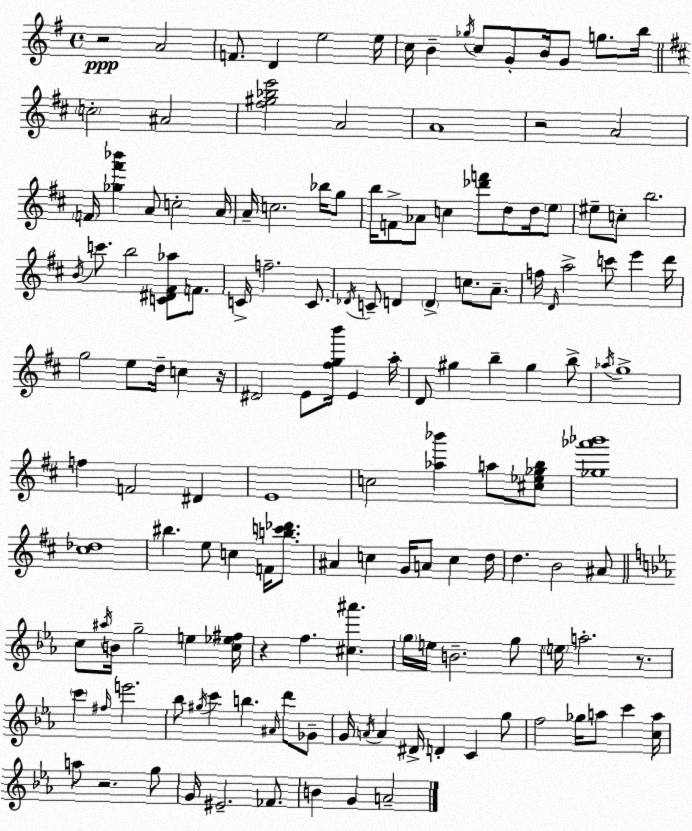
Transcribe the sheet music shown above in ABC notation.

X:1
T:
M:C
L:1/8
K:Em
!ppp!z4 A4 | =F3/2 D2 e4 e/2 | c/2 !tenuto!B2 {/_g/2} c .=G B/2 =G =g3/2 b/2 ||
K:D
.=c4 ^A4 | [f^g_be']4 A4 | A8 | z4 A4 |
=F/2 [_g^f'_b']2 A .=c4 A/2 | !tenuto!A/2 =c6 _b/2 g | b/2 !accent!=F _A =c2 [_d'=f'] =d =d/2 e | !tenuto!^e .=c b6 |
{/B/2} =c'3/2 b4 [=C^DF_a] =F3/2 | !accent!=C/2 !tenuto!=f6 =C3/2 | {/_D/2} !tenuto!=C =D2 !accent!=D2 =c3/2 !tenuto!A3/2 | =f/2 {D/2} !accent!a4 =c' e'2 d'/2 |
g4 e !tenuto!d/2 =c2 z/2 | ^D4 E [fgb']/2 E2 .a/2 | D ^g2 !tenuto!b2 ^g2 !accent!b | {/_a/2} !accent!g8 |
=f2 =F4 ^D2 | E8 | =c4 [_a_b']2 =a [^c_e_g=b] | [_g_a'_b']8 |
[c_d]8 | ^b3 e =c2 =F/2 [=b=c'_d']3/2 | ^A2 =c2 G/2 =A =c2 d/2 | d3 B4 ^A ||
K:Cm
c {/^a/2} =B/2 !tenuto!g4 =e2 [c_e^f]/2 | z2 f3 [^c^a']3 | g/2 =e/2 !tenuto!=B6 g | =e/2 .=a6 z3/2 |
c'2 {^f/2} =e'6 | b {/^g/2} c'2 =b3 {^A/2} d' !tenuto!_G | G/2 {/=A/2} =A2 !accent!^D/2 .=D2 C2 g | f4 _g/2 =a c'2 [c=a]/2 |
=a z6 g | G/2 !tenuto!^E6 _F3/2 | =B2 G2 !tenuto!=A4 |]